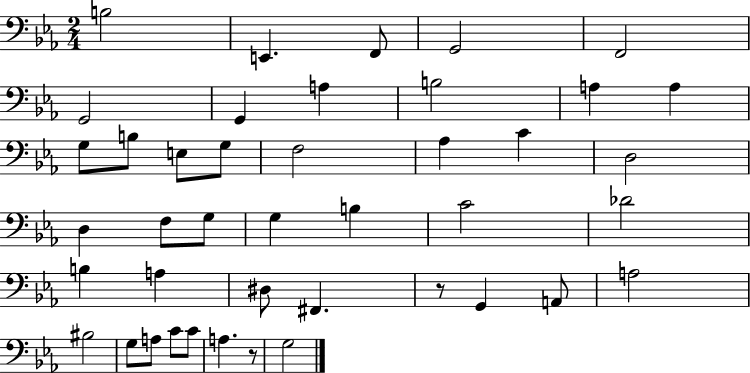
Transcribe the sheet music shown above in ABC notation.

X:1
T:
M:2/4
L:1/8
K:Eb clef=bass
=B,4 | =E,,3 F,, | G,,4 | F,,4 |
G,,4 | G,,2 =A,2 | =B,4 | =A,2 =A,2 |
G, =B, =E, G, | F,4 | A,2 C2 | D,4 |
D,2 F, G, | G,2 =B,2 | C4 | _D4 |
=B,2 =A,2 | ^D, ^F,,3 | z G,,2 =A,, | =A,4 |
^B,4 | G, =A, C C | =A,3 z | G,4 |]